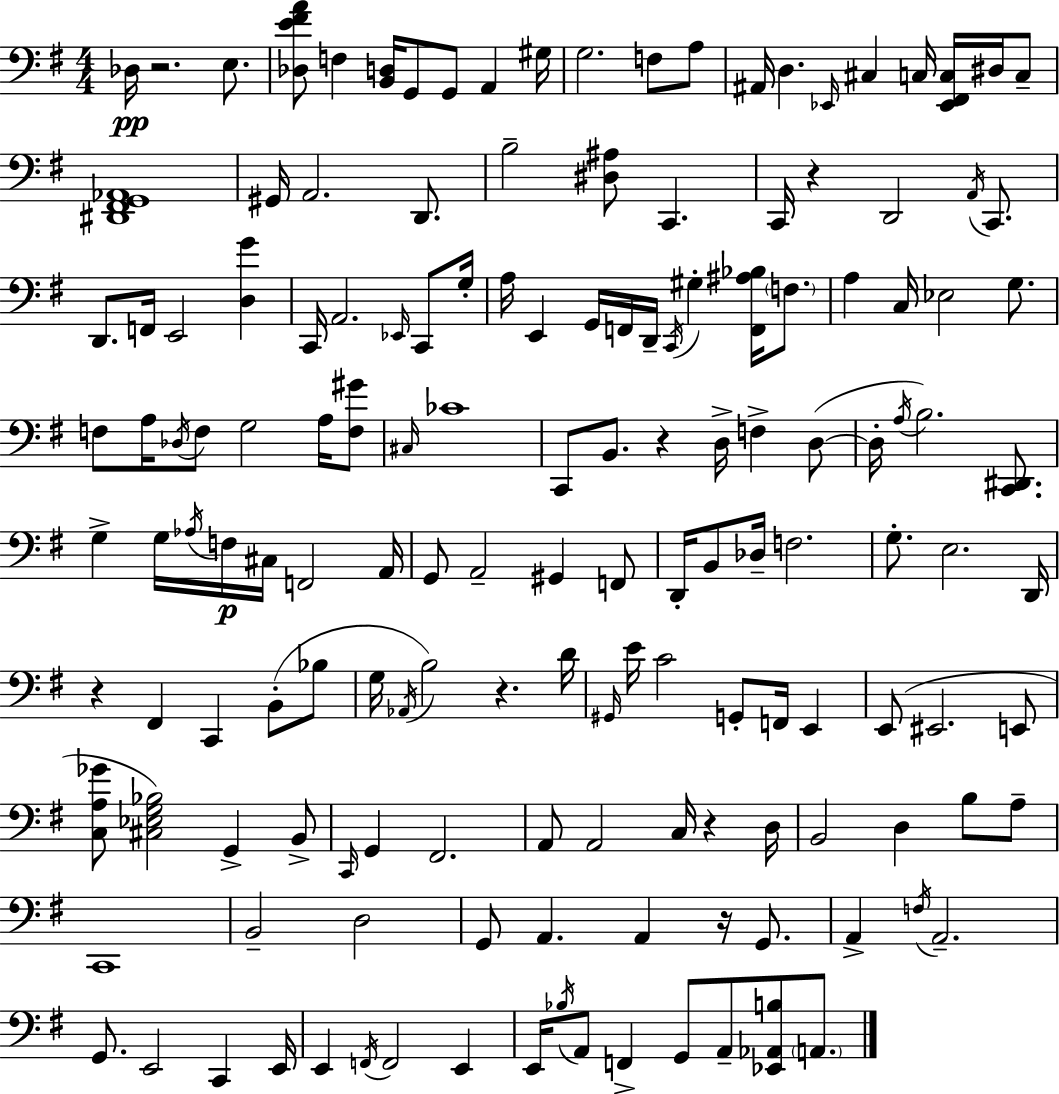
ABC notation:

X:1
T:
M:4/4
L:1/8
K:Em clef=bass
!pp!_D,/2 z6 E,3/2 | [_D,EFA] =F,2 [B,,=D,]/2 G,, G,, A,,2 ^G,/2 | G,6 =F, A, | ^A,,/2 D,3 {_E,,/2} ^C,2 =C,/2 [_E,,F,,=C,]/2 ^D,/2 !tenuto!=C, |
[^D,,F,,G,,_A,,]8 | ^G,,/2 A,,6 D,,3/2 | !tenuto!B,4 [^D,^A,] C,,3 | C,,/2 z2 D,,4 {/A,,/2} C,,3/2 |
D,,3/2 =F,,/2 E,,4 [D,G]2 | C,,/2 A,,6 {_E,,/2} C,, .G,/2 | A,/2 E,,2 G,,/2 =F,,/2 !tenuto!D,,/2 {/C,,/2} .^G,2 [=F,,^A,_B,]/2 =F,3/2 | A,2 C,/2 _E,4 G,3/2 |
=F, A,/2 {/_D,/2} =F, G,4 A,/2 [=F,^G] | {^C,/2} _C8 | C,, B,,3/2 z2 !accent!D,/2 !accent!=F,2 (D,- | .D,/2 {/A,/2} B,6) [C,,^D,,]3/2 |
!accent!G,2 G,/2 {/_A,/2} !p!=F,/2 ^C,/2 =F,,4 =A,,/2 | G,, !tenuto!A,,4 ^G,,2 =F,, | .D,,/2 B,, !tenuto!_D,/2 =F,6 | .G,3/2 E,6 D,,/2 |
z2 F,,2 C,,2 (.B,, _B, | G,/2 {/_A,,/2} B,4) z3 D/2 | {^G,,/2} E/2 C4 .=G,, =F,,/2 E,,2 | (E,, ^E,,6 =E,, |
[C,A,_G] [^C,_E,=G,_B,]4) !accent!=G,,2 !accent!=B,, | {C,,/2} G,,2 F,,6 | A,, A,,4 C,/2 z2 D,/2 | B,,4 D,2 B, !tenuto!A, |
C,,8 | !tenuto!B,,4 D,4 | G,, A,,3 A,,2 z/2 G,,3/2 | !accent!A,,2 {/=F,/2} !tenuto!A,,6 |
G,,3/2 E,,4 C,,2 E,,/2 | E,,2 {/=F,,/2} =F,,4 E,,2 | E,,/2 {/_B,/2} A,, !accent!=F,,2 G,, !tenuto!A,, [_E,,_A,,=B,] =A,,3/2 |]